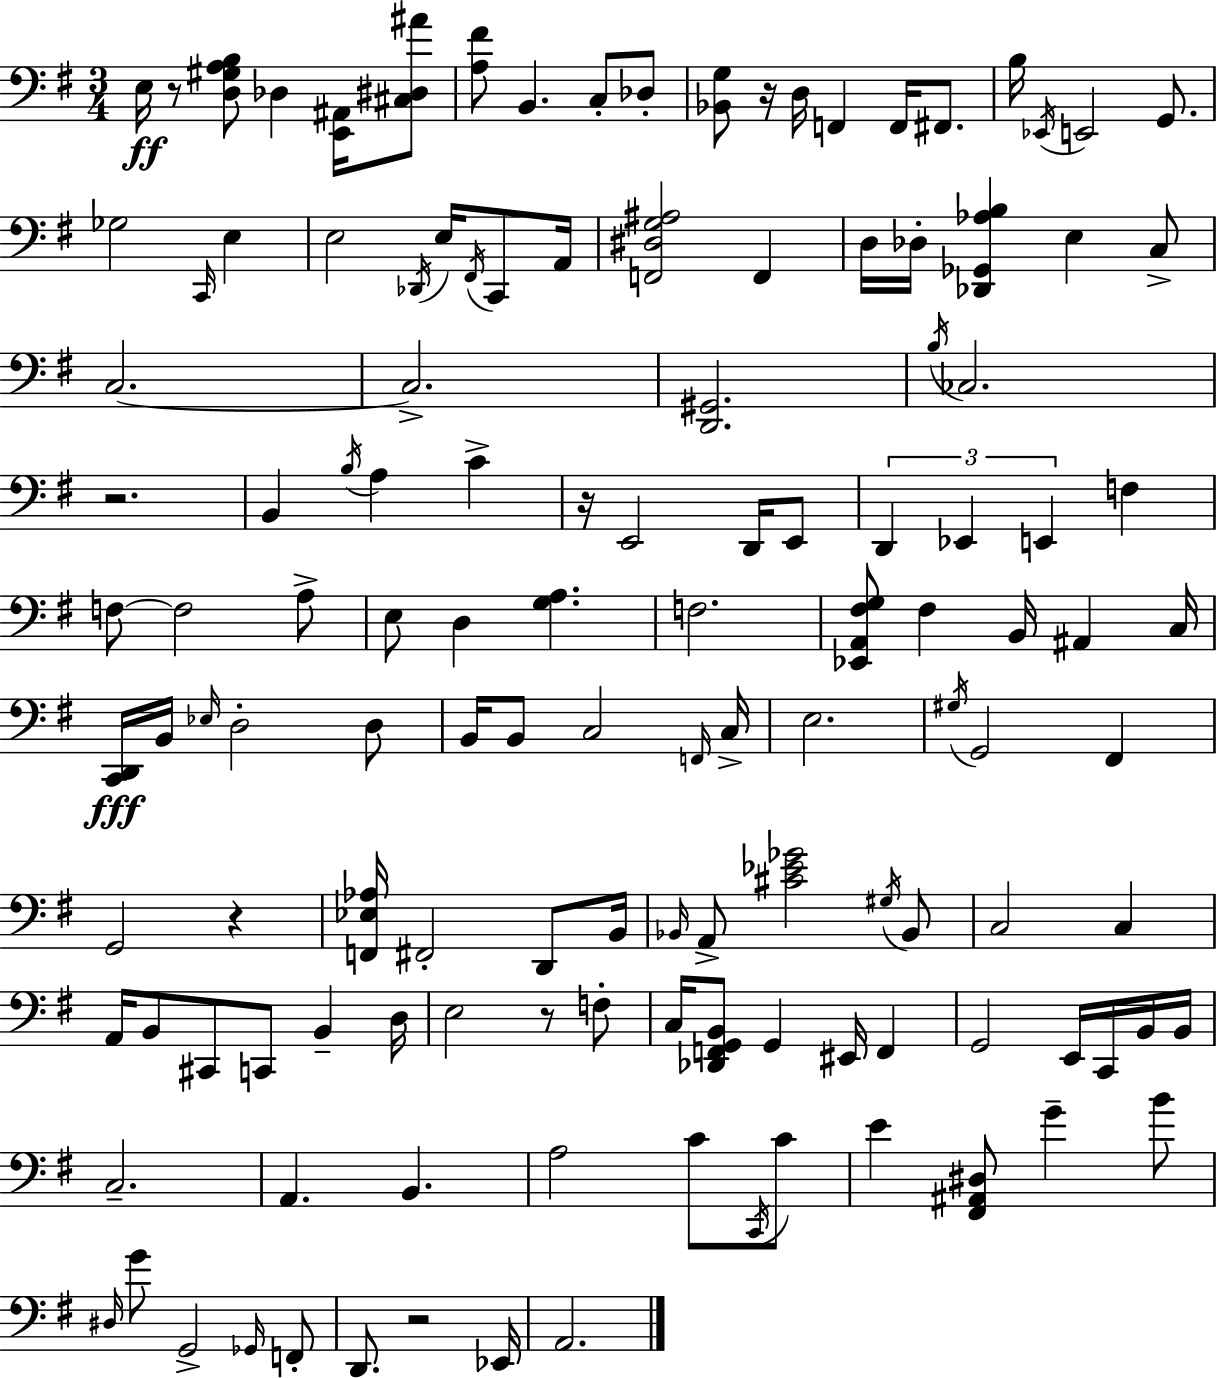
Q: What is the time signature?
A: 3/4